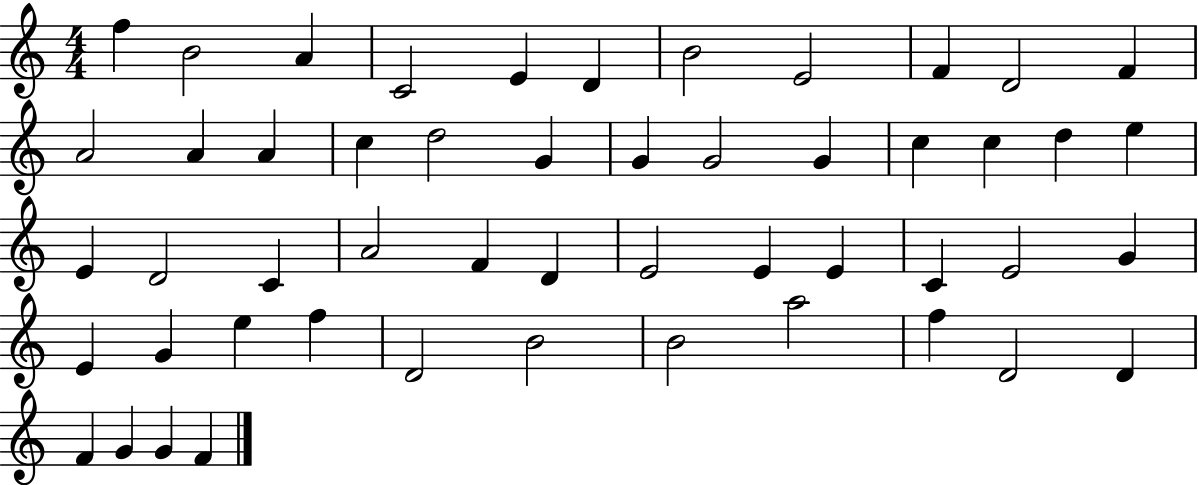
F5/q B4/h A4/q C4/h E4/q D4/q B4/h E4/h F4/q D4/h F4/q A4/h A4/q A4/q C5/q D5/h G4/q G4/q G4/h G4/q C5/q C5/q D5/q E5/q E4/q D4/h C4/q A4/h F4/q D4/q E4/h E4/q E4/q C4/q E4/h G4/q E4/q G4/q E5/q F5/q D4/h B4/h B4/h A5/h F5/q D4/h D4/q F4/q G4/q G4/q F4/q